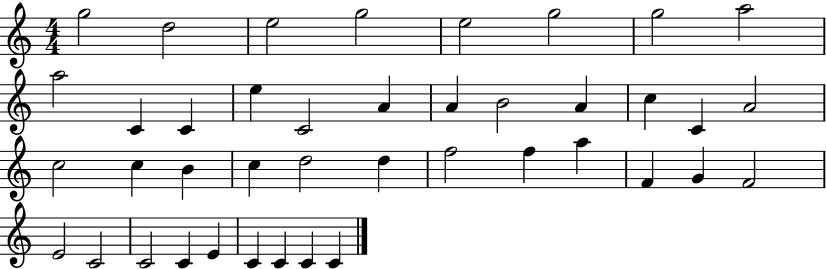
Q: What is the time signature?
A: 4/4